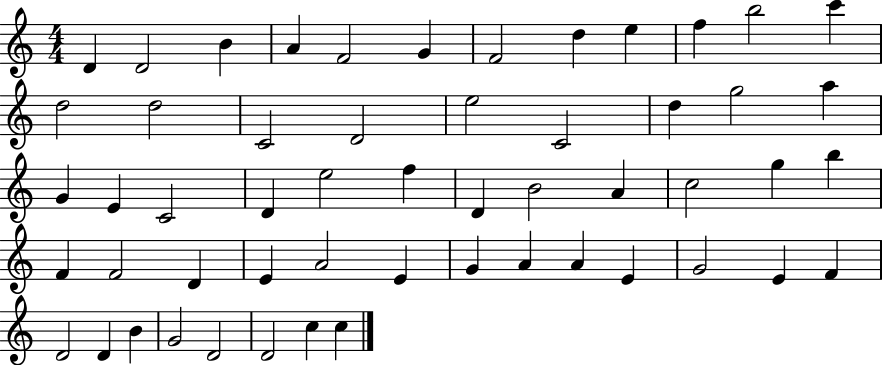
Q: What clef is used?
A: treble